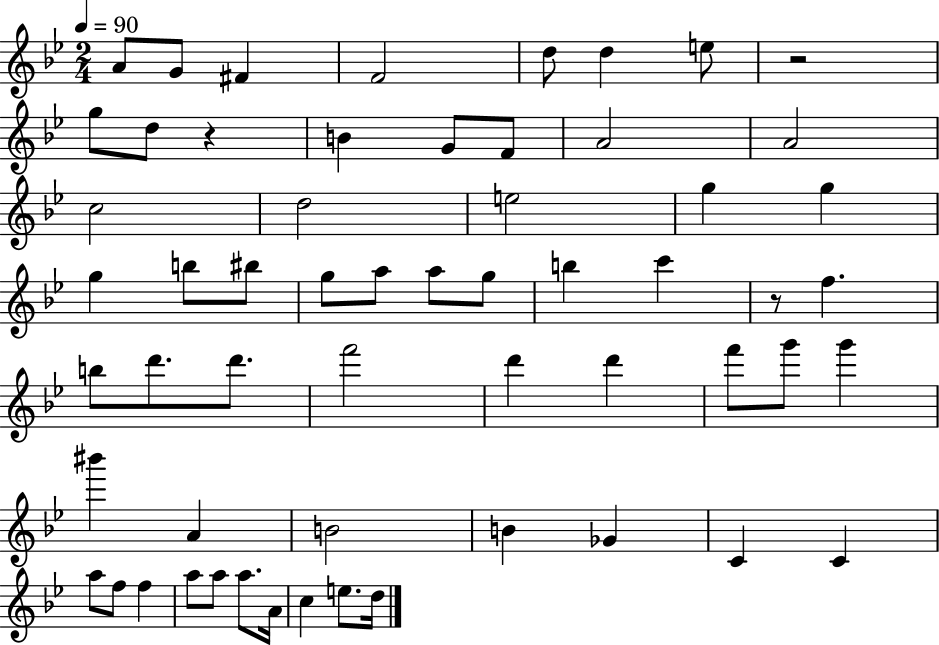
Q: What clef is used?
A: treble